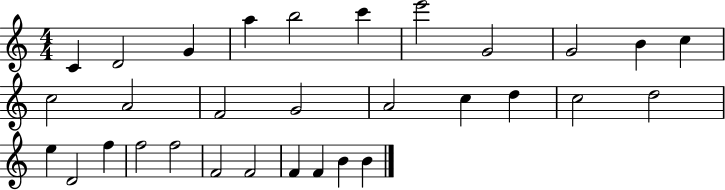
X:1
T:
M:4/4
L:1/8
K:C
C2 D4 G2 | a2 b4 c'2 | e'4 G4 | G4 B2 c2 |
c4 A4 | F4 G4 | A4 c2 d2 | c4 d4 |
e2 D4 f2 | f4 f4 | F4 F4 | F2 F2 B2 B2 |]